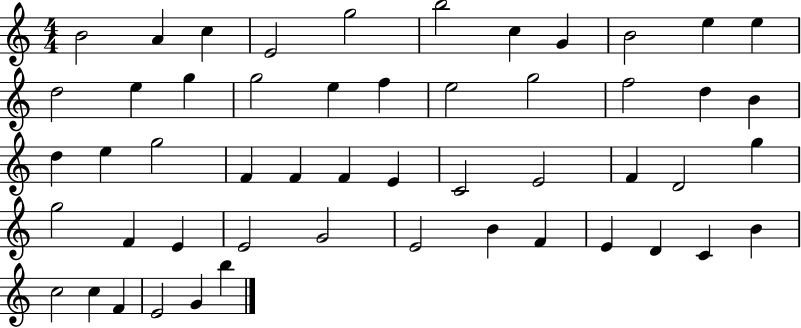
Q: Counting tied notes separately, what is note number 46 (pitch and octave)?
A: B4